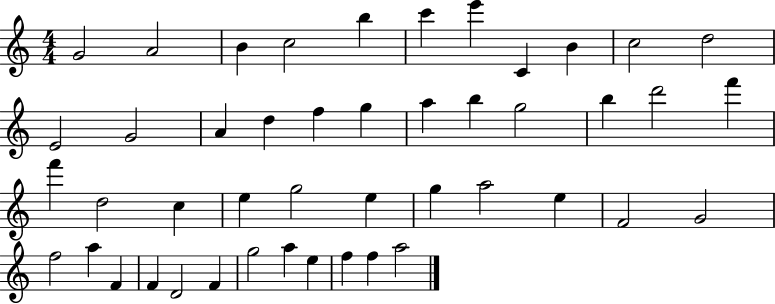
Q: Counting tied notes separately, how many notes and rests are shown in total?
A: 46